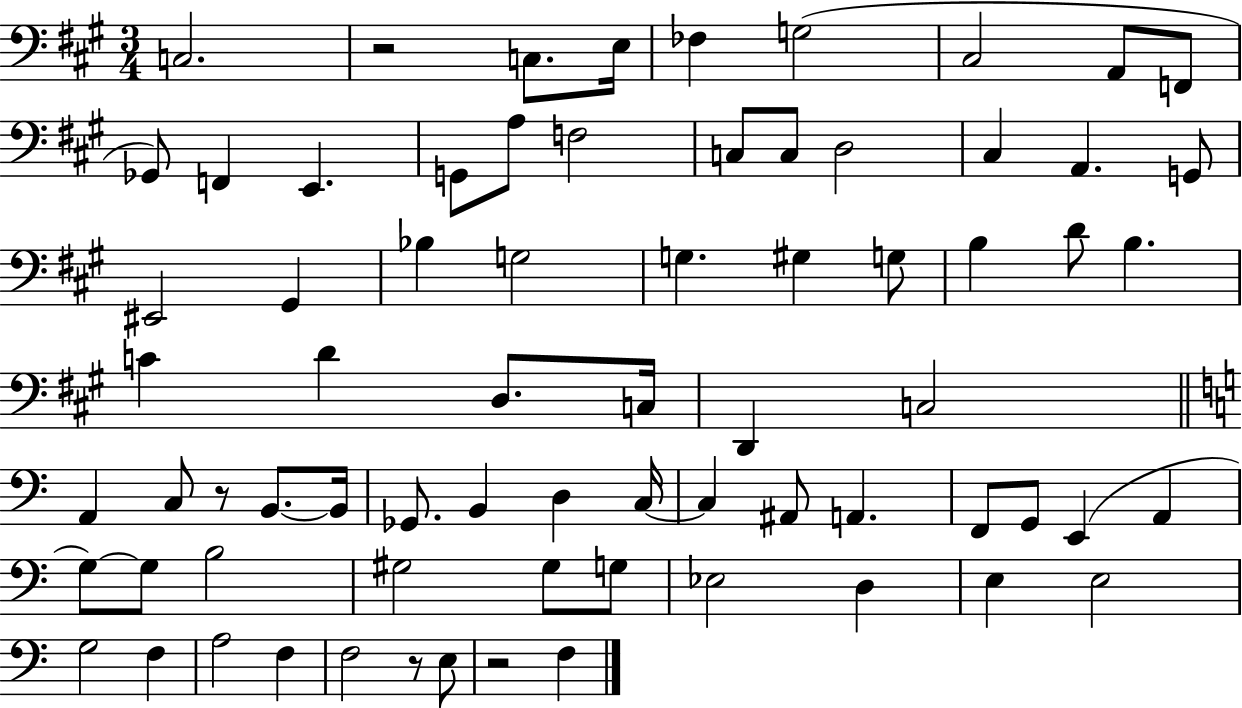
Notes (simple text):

C3/h. R/h C3/e. E3/s Fb3/q G3/h C#3/h A2/e F2/e Gb2/e F2/q E2/q. G2/e A3/e F3/h C3/e C3/e D3/h C#3/q A2/q. G2/e E#2/h G#2/q Bb3/q G3/h G3/q. G#3/q G3/e B3/q D4/e B3/q. C4/q D4/q D3/e. C3/s D2/q C3/h A2/q C3/e R/e B2/e. B2/s Gb2/e. B2/q D3/q C3/s C3/q A#2/e A2/q. F2/e G2/e E2/q A2/q G3/e G3/e B3/h G#3/h G#3/e G3/e Eb3/h D3/q E3/q E3/h G3/h F3/q A3/h F3/q F3/h R/e E3/e R/h F3/q